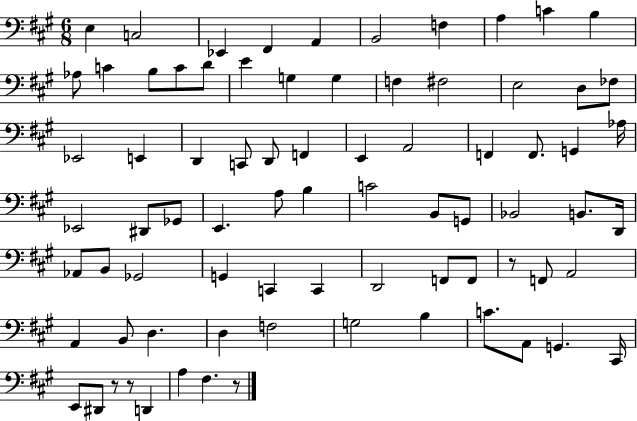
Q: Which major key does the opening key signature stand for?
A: A major